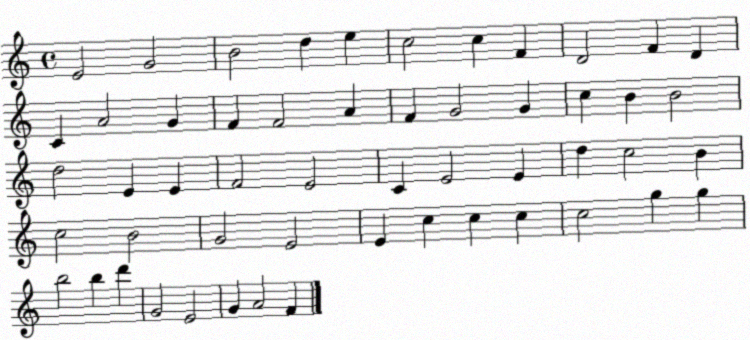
X:1
T:
M:C
L:1/8
K:C
E4 G4 | B4 d2 e2 | c4 c2 F2 | D4 F2 D2 |
C2 A4 G2 | F2 F4 A2 | F2 G4 G2 | c2 B2 B4 |
d4 E2 E2 | F4 E4 | C2 E4 E2 | d2 c4 B2 |
c4 B4 | G4 E4 | E2 c2 c2 c2 | c4 g2 g2 |
b4 b2 d'2 | G4 E4 | G2 A4 F2 |]